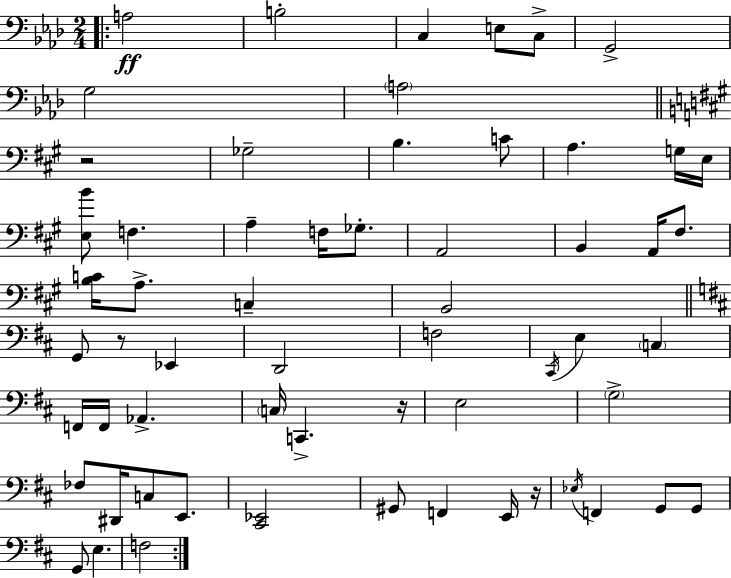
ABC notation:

X:1
T:
M:2/4
L:1/8
K:Fm clef=bass
|: !ff!=A,4 | .=B,4 | C,2 =E, !accent!C, | !accent!G,,4 |
G,4 | =A,4 ||
K:A clef=bass
z4 | !tenuto!_G,4 | B,3 =C | A,3 =G,/2 E,/2 |
[E,B] =F,3 | !tenuto!A,2 =F,/2 ._G,3/2 | A,,4 | B,,2 A,,/2 F,3/2 |
[B,=C]/2 !accent!A,3/2 !tenuto!=C,2 | B,,4 ||
K:Bm clef=bass
G,, z _E,,2 | D,,4 | =F,4 | {/C,,/2} E,2 =C,2 |
=F,,/2 =F,,/2 !accent!_A,,3 | =C,/2 !accent!=C,,3 z/2 | E,4 | !accent!G,4 |
_F, ^D,,/2 =C, E,,3/2 | [C,,_E,,]4 | ^G,, =F,,2 E,,/2 z/2 | {/_E,/2} =F,,2 G,, G,, |
G,, E,3 | =F,4 :|